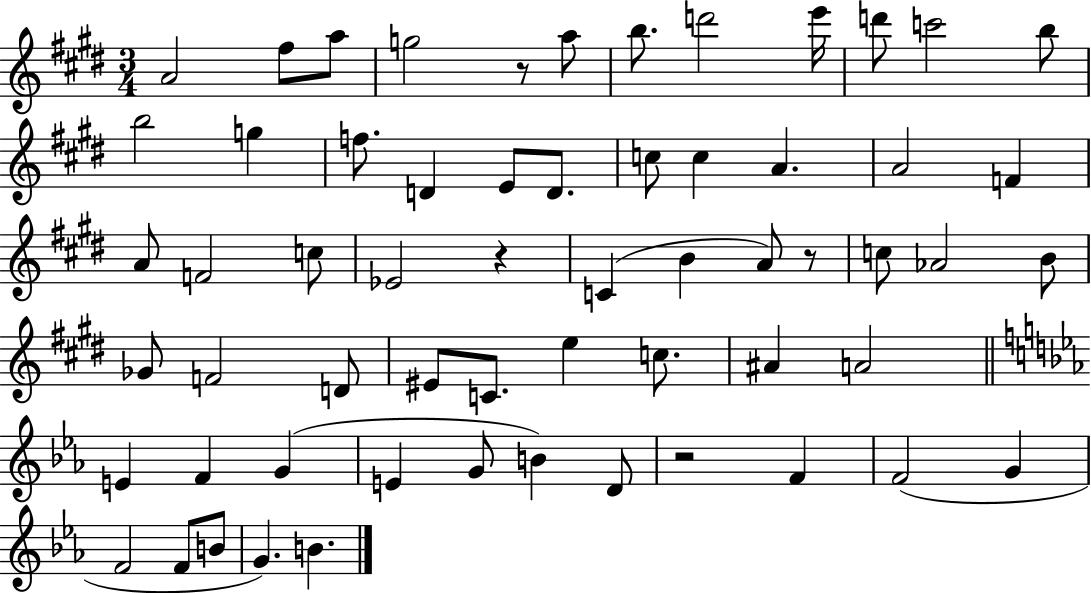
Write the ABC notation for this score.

X:1
T:
M:3/4
L:1/8
K:E
A4 f a | =g4 z a | b3/2 =d'4 e'/2 | =d' =c'4 b |
b4 =g2 | =f3/2 =D2 E =D3/2 | =c =c2 A3 | A4 =F2 |
A =F4 =c | _E4 z2 | (=C2 B2 A) z | =c _A4 B |
_G =F4 =D | ^E =C3/2 =e2 =c3/2 | ^A2 =A4 ||
K:Cm
=E2 F2 (G2 | =E2 G =B2) D | z4 F2 | (F4 G2 |
F4 F =B | G3) =B3 |]